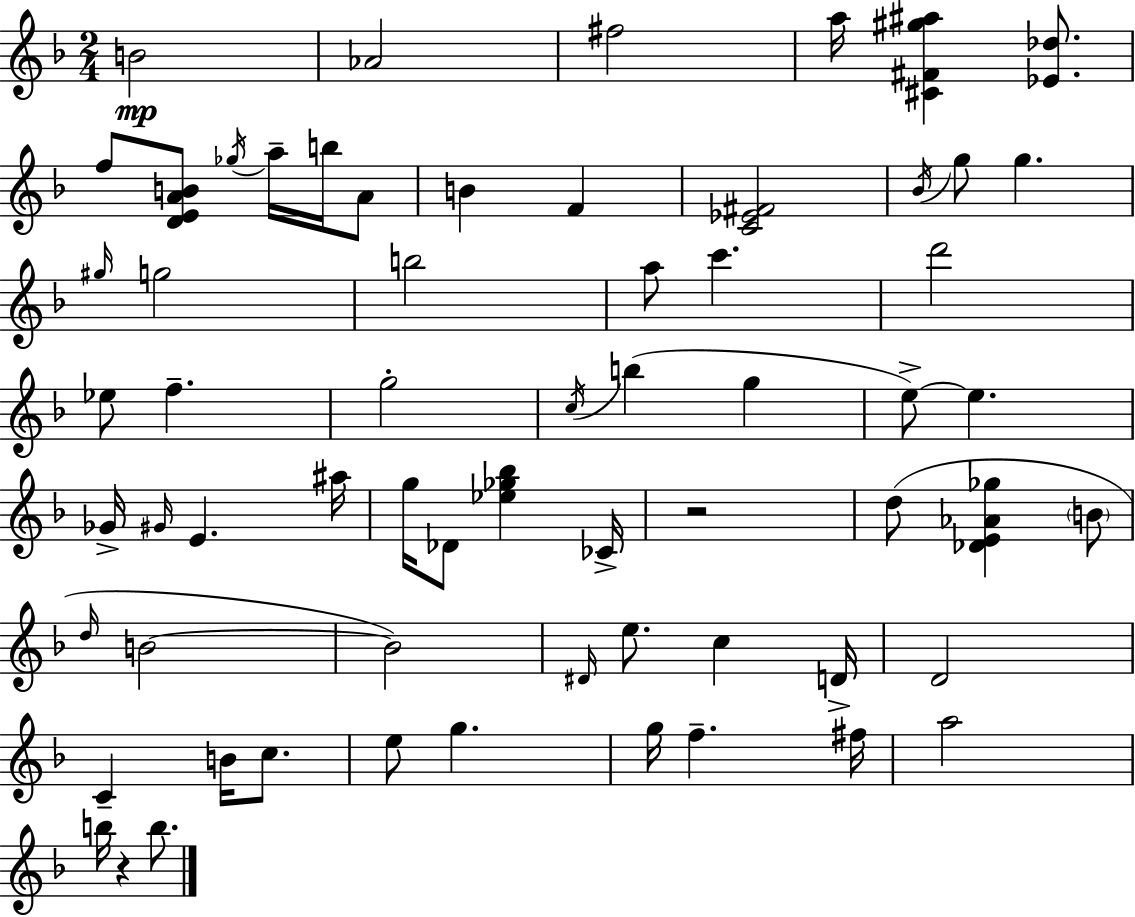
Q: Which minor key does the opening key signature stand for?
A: D minor